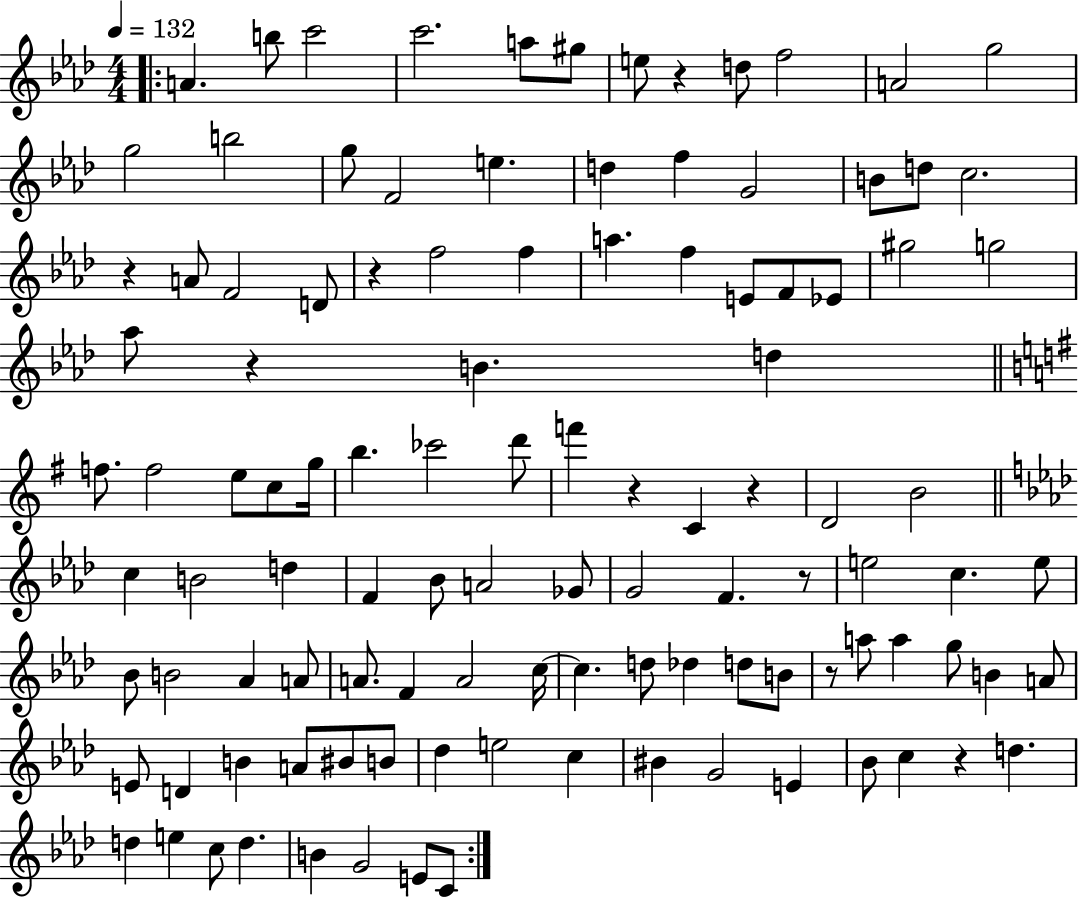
{
  \clef treble
  \numericTimeSignature
  \time 4/4
  \key aes \major
  \tempo 4 = 132
  \repeat volta 2 { \bar ".|:" a'4. b''8 c'''2 | c'''2. a''8 gis''8 | e''8 r4 d''8 f''2 | a'2 g''2 | \break g''2 b''2 | g''8 f'2 e''4. | d''4 f''4 g'2 | b'8 d''8 c''2. | \break r4 a'8 f'2 d'8 | r4 f''2 f''4 | a''4. f''4 e'8 f'8 ees'8 | gis''2 g''2 | \break aes''8 r4 b'4. d''4 | \bar "||" \break \key g \major f''8. f''2 e''8 c''8 g''16 | b''4. ces'''2 d'''8 | f'''4 r4 c'4 r4 | d'2 b'2 | \break \bar "||" \break \key f \minor c''4 b'2 d''4 | f'4 bes'8 a'2 ges'8 | g'2 f'4. r8 | e''2 c''4. e''8 | \break bes'8 b'2 aes'4 a'8 | a'8. f'4 a'2 c''16~ | c''4. d''8 des''4 d''8 b'8 | r8 a''8 a''4 g''8 b'4 a'8 | \break e'8 d'4 b'4 a'8 bis'8 b'8 | des''4 e''2 c''4 | bis'4 g'2 e'4 | bes'8 c''4 r4 d''4. | \break d''4 e''4 c''8 d''4. | b'4 g'2 e'8 c'8 | }
}